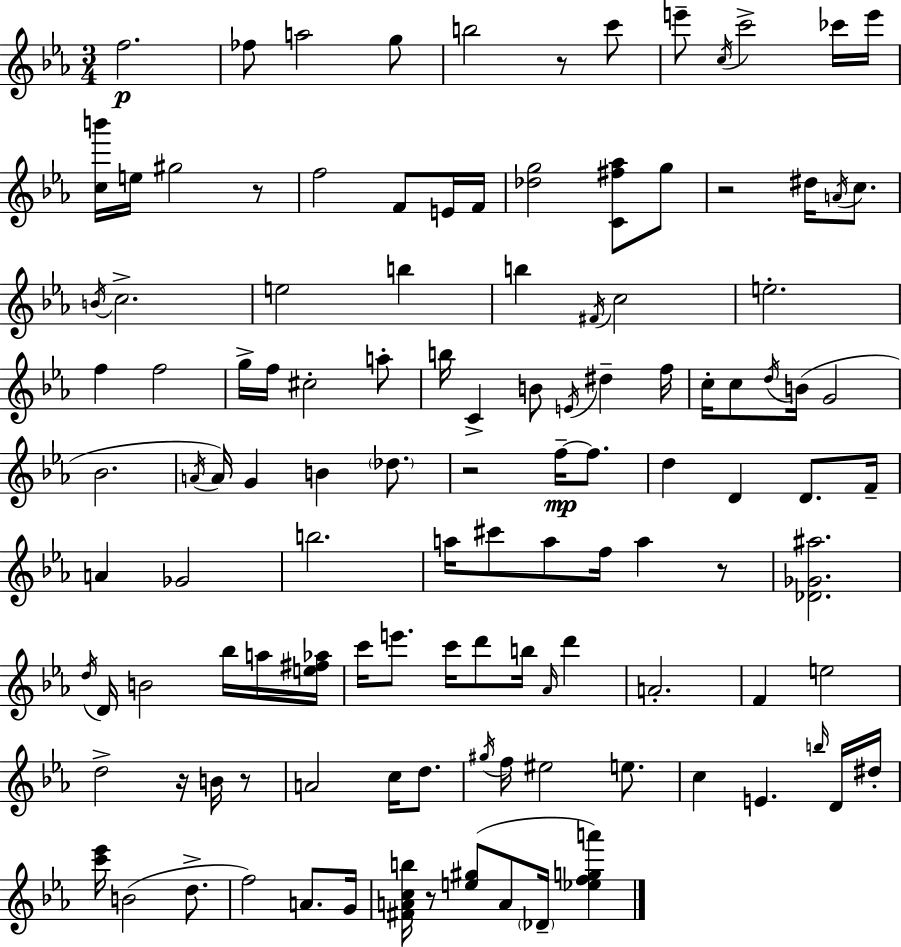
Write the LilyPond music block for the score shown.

{
  \clef treble
  \numericTimeSignature
  \time 3/4
  \key ees \major
  f''2.\p | fes''8 a''2 g''8 | b''2 r8 c'''8 | e'''8-- \acciaccatura { c''16 } c'''2-> ces'''16 e'''16 | \break <c'' b'''>16 e''16 gis''2 r8 | f''2 f'8 e'16 f'16 | <des'' g''>2 <c' fis'' aes''>8 g''8 | r2 dis''16 \acciaccatura { a'16 } c''8. | \break \acciaccatura { b'16 } c''2.-> | e''2 b''4 | b''4 \acciaccatura { fis'16 } c''2 | e''2.-. | \break f''4 f''2 | g''16-> f''16 cis''2-. a''8-. | b''16 c'4-> b'8 \acciaccatura { e'16 } dis''4-- f''16 | c''16-. c''8 \acciaccatura { d''16 } b'16( g'2 | \break bes'2. | \acciaccatura { a'16 } a'16) g'4 b'4 \parenthesize des''8. | r2 f''16--~\mp f''8. | d''4 d'4 d'8. f'16-- | \break a'4 ges'2 | b''2. | a''16 cis'''8 a''8 f''16 a''4 r8 | <des' ges' ais''>2. | \break \acciaccatura { d''16 } d'16 b'2 bes''16 a''16 <e'' fis'' aes''>16 | c'''16 e'''8. c'''16 d'''8 b''16 \grace { aes'16 } d'''4 | a'2.-. | f'4 e''2 | \break d''2-> r16 b'16 r8 | a'2 c''16 d''8. | \acciaccatura { gis''16 } f''16 eis''2 e''8. | c''4 e'4. \grace { b''16 } d'16 dis''16-. | \break <c''' ees'''>16 b'2( d''8.-> | f''2) a'8. g'16 | <fis' a' c'' b''>16 r8 <e'' gis''>8( a'8 \parenthesize des'16-- <ees'' f'' g'' a'''>4) | \bar "|."
}